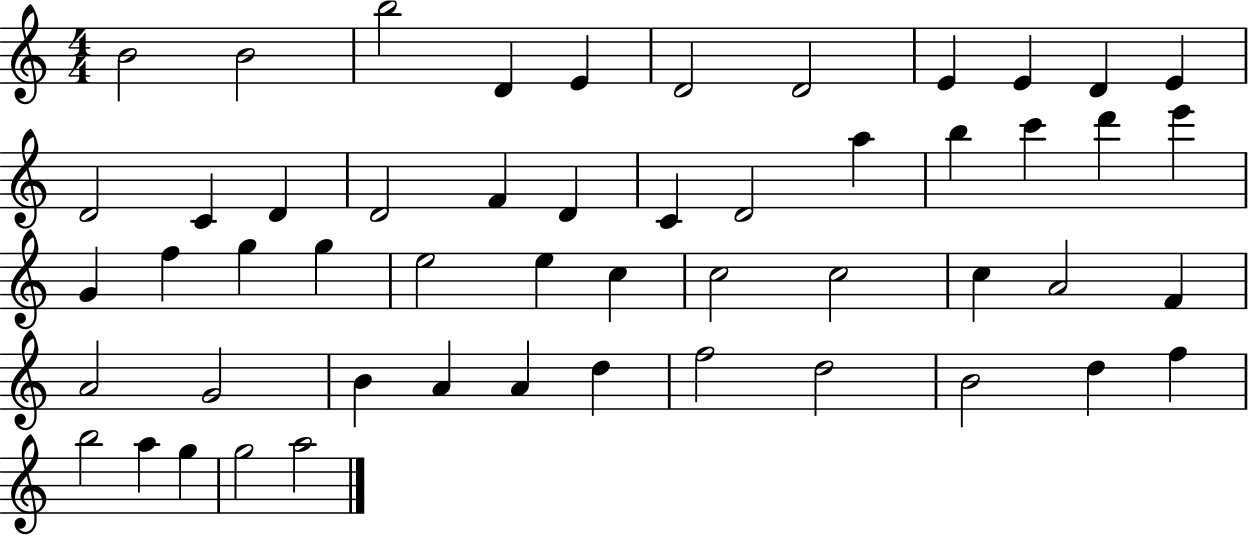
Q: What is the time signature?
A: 4/4